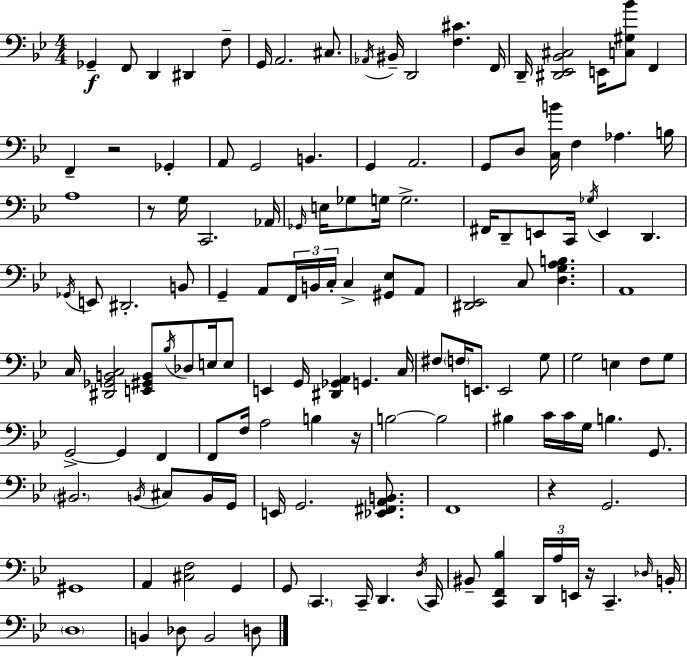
{
  \clef bass
  \numericTimeSignature
  \time 4/4
  \key bes \major
  ges,4--\f f,8 d,4 dis,4 f8-- | g,16 a,2. cis8. | \acciaccatura { aes,16 } bis,16-- d,2 <f cis'>4. f,16 | d,16-- <dis, ees, bes, cis>2 e,16 <c gis bes'>8 f,4 | \break f,4-- r2 ges,4-. | a,8 g,2 b,4. | g,4 a,2. | g,8 d8 <c b'>16 f4 aes4. b16 | \break a1 | r8 g16 c,2. aes,16 | \grace { ges,16 } e16 ges8 g16 g2.-> | fis,16 d,8-- e,8 c,16 \acciaccatura { ges16 } e,4 d,4. | \break \acciaccatura { ges,16 } e,8 dis,2.-. b,8 | g,4-- a,8 \tuplet 3/2 { f,16 b,16 c16-. } c4-> <gis, ees>8 a,8 | <dis, ees,>2 c8 <d g a b>4. | a,1 | \break c16 <dis, ges, b, c>2 <e, gis, b,>8 \acciaccatura { bes16 } des8 e16 e8 | e,4 g,16 <dis, ges, a,>4 g,4. c16 | fis8 \parenthesize f16 e,8. e,2 g8 | g2 e4 f8 g8 | \break g,2->~ g,4 f,4 | f,8 f16 a2 b4 r16 | b2~ b2 | bis4 c'16 c'16 g16 b4. g,8. | \break \parenthesize bis,2. \acciaccatura { b,16 } cis8 b,16 g,16 | e,16 g,2. <ees, fis, a, b,>8. | f,1 | r4 g,2. | \break gis,1 | a,4 <cis f>2 g,4 | g,8 \parenthesize c,4. c,16-- d,4. \acciaccatura { d16 } c,16 | bis,8-- <c, f, bes>4 \tuplet 3/2 { d,16 a16 e,16 } r16 c,4.-- \grace { des16 } b,16-. | \break \parenthesize d1 | b,4 des8 b,2 d8 | \bar "|."
}